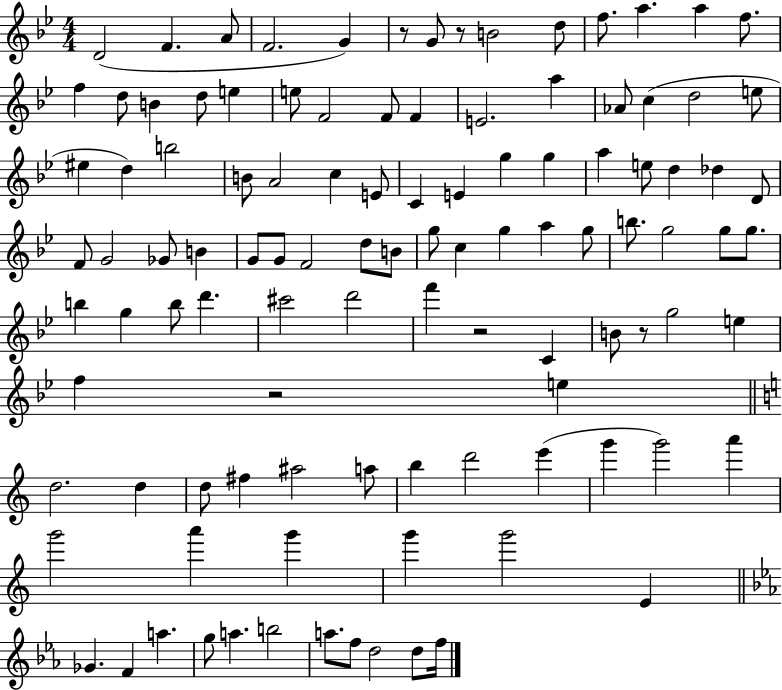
X:1
T:
M:4/4
L:1/8
K:Bb
(D4 F3 A | F6 G2) | z G z =B4 d | f3/2 a3 a2 f3/2 |
f2 d =B2 d =e2 | =e F4 F F2 | =E6 a2 | _A (c2 d4 =e |
^e2 d2) =b4 | =B A4 c2 =E | C2 =E2 g2 g2 | a2 =e d2 _d2 =D |
F G4 _G =B2 | G G F4 d =B | g c2 g2 a2 g | =b3/2 g4 g g3/2 |
=b2 g2 =b d'3 | ^c'4 d'4 | f'2 z4 C2 | =B z g4 =e2 |
f2 z4 =e2 ||
K:C
d6 d2 | d ^f2 ^a4 =a | b2 d'4 (e'2 | g'2 g'4) a'2 |
g'4 a'2 g'2 | g'2 g'4 E2 ||
K:Cm
_G3 F2 =a3 | g =a3 =b4 | =a3/2 f d4 d f/2 |]